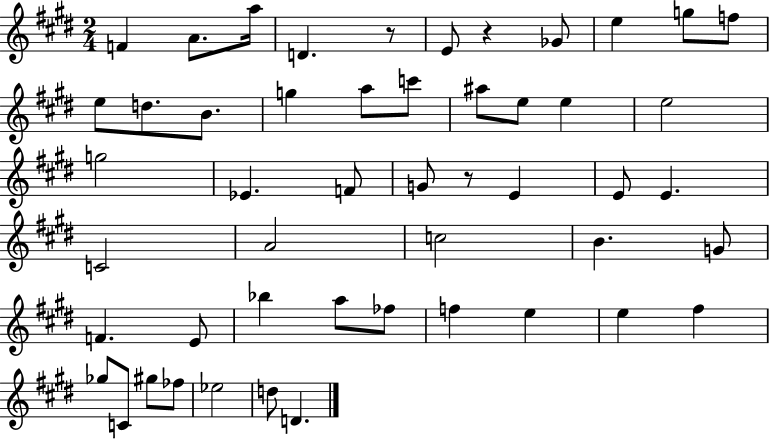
F4/q A4/e. A5/s D4/q. R/e E4/e R/q Gb4/e E5/q G5/e F5/e E5/e D5/e. B4/e. G5/q A5/e C6/e A#5/e E5/e E5/q E5/h G5/h Eb4/q. F4/e G4/e R/e E4/q E4/e E4/q. C4/h A4/h C5/h B4/q. G4/e F4/q. E4/e Bb5/q A5/e Fb5/e F5/q E5/q E5/q F#5/q Gb5/e C4/e G#5/e Fb5/e Eb5/h D5/e D4/q.